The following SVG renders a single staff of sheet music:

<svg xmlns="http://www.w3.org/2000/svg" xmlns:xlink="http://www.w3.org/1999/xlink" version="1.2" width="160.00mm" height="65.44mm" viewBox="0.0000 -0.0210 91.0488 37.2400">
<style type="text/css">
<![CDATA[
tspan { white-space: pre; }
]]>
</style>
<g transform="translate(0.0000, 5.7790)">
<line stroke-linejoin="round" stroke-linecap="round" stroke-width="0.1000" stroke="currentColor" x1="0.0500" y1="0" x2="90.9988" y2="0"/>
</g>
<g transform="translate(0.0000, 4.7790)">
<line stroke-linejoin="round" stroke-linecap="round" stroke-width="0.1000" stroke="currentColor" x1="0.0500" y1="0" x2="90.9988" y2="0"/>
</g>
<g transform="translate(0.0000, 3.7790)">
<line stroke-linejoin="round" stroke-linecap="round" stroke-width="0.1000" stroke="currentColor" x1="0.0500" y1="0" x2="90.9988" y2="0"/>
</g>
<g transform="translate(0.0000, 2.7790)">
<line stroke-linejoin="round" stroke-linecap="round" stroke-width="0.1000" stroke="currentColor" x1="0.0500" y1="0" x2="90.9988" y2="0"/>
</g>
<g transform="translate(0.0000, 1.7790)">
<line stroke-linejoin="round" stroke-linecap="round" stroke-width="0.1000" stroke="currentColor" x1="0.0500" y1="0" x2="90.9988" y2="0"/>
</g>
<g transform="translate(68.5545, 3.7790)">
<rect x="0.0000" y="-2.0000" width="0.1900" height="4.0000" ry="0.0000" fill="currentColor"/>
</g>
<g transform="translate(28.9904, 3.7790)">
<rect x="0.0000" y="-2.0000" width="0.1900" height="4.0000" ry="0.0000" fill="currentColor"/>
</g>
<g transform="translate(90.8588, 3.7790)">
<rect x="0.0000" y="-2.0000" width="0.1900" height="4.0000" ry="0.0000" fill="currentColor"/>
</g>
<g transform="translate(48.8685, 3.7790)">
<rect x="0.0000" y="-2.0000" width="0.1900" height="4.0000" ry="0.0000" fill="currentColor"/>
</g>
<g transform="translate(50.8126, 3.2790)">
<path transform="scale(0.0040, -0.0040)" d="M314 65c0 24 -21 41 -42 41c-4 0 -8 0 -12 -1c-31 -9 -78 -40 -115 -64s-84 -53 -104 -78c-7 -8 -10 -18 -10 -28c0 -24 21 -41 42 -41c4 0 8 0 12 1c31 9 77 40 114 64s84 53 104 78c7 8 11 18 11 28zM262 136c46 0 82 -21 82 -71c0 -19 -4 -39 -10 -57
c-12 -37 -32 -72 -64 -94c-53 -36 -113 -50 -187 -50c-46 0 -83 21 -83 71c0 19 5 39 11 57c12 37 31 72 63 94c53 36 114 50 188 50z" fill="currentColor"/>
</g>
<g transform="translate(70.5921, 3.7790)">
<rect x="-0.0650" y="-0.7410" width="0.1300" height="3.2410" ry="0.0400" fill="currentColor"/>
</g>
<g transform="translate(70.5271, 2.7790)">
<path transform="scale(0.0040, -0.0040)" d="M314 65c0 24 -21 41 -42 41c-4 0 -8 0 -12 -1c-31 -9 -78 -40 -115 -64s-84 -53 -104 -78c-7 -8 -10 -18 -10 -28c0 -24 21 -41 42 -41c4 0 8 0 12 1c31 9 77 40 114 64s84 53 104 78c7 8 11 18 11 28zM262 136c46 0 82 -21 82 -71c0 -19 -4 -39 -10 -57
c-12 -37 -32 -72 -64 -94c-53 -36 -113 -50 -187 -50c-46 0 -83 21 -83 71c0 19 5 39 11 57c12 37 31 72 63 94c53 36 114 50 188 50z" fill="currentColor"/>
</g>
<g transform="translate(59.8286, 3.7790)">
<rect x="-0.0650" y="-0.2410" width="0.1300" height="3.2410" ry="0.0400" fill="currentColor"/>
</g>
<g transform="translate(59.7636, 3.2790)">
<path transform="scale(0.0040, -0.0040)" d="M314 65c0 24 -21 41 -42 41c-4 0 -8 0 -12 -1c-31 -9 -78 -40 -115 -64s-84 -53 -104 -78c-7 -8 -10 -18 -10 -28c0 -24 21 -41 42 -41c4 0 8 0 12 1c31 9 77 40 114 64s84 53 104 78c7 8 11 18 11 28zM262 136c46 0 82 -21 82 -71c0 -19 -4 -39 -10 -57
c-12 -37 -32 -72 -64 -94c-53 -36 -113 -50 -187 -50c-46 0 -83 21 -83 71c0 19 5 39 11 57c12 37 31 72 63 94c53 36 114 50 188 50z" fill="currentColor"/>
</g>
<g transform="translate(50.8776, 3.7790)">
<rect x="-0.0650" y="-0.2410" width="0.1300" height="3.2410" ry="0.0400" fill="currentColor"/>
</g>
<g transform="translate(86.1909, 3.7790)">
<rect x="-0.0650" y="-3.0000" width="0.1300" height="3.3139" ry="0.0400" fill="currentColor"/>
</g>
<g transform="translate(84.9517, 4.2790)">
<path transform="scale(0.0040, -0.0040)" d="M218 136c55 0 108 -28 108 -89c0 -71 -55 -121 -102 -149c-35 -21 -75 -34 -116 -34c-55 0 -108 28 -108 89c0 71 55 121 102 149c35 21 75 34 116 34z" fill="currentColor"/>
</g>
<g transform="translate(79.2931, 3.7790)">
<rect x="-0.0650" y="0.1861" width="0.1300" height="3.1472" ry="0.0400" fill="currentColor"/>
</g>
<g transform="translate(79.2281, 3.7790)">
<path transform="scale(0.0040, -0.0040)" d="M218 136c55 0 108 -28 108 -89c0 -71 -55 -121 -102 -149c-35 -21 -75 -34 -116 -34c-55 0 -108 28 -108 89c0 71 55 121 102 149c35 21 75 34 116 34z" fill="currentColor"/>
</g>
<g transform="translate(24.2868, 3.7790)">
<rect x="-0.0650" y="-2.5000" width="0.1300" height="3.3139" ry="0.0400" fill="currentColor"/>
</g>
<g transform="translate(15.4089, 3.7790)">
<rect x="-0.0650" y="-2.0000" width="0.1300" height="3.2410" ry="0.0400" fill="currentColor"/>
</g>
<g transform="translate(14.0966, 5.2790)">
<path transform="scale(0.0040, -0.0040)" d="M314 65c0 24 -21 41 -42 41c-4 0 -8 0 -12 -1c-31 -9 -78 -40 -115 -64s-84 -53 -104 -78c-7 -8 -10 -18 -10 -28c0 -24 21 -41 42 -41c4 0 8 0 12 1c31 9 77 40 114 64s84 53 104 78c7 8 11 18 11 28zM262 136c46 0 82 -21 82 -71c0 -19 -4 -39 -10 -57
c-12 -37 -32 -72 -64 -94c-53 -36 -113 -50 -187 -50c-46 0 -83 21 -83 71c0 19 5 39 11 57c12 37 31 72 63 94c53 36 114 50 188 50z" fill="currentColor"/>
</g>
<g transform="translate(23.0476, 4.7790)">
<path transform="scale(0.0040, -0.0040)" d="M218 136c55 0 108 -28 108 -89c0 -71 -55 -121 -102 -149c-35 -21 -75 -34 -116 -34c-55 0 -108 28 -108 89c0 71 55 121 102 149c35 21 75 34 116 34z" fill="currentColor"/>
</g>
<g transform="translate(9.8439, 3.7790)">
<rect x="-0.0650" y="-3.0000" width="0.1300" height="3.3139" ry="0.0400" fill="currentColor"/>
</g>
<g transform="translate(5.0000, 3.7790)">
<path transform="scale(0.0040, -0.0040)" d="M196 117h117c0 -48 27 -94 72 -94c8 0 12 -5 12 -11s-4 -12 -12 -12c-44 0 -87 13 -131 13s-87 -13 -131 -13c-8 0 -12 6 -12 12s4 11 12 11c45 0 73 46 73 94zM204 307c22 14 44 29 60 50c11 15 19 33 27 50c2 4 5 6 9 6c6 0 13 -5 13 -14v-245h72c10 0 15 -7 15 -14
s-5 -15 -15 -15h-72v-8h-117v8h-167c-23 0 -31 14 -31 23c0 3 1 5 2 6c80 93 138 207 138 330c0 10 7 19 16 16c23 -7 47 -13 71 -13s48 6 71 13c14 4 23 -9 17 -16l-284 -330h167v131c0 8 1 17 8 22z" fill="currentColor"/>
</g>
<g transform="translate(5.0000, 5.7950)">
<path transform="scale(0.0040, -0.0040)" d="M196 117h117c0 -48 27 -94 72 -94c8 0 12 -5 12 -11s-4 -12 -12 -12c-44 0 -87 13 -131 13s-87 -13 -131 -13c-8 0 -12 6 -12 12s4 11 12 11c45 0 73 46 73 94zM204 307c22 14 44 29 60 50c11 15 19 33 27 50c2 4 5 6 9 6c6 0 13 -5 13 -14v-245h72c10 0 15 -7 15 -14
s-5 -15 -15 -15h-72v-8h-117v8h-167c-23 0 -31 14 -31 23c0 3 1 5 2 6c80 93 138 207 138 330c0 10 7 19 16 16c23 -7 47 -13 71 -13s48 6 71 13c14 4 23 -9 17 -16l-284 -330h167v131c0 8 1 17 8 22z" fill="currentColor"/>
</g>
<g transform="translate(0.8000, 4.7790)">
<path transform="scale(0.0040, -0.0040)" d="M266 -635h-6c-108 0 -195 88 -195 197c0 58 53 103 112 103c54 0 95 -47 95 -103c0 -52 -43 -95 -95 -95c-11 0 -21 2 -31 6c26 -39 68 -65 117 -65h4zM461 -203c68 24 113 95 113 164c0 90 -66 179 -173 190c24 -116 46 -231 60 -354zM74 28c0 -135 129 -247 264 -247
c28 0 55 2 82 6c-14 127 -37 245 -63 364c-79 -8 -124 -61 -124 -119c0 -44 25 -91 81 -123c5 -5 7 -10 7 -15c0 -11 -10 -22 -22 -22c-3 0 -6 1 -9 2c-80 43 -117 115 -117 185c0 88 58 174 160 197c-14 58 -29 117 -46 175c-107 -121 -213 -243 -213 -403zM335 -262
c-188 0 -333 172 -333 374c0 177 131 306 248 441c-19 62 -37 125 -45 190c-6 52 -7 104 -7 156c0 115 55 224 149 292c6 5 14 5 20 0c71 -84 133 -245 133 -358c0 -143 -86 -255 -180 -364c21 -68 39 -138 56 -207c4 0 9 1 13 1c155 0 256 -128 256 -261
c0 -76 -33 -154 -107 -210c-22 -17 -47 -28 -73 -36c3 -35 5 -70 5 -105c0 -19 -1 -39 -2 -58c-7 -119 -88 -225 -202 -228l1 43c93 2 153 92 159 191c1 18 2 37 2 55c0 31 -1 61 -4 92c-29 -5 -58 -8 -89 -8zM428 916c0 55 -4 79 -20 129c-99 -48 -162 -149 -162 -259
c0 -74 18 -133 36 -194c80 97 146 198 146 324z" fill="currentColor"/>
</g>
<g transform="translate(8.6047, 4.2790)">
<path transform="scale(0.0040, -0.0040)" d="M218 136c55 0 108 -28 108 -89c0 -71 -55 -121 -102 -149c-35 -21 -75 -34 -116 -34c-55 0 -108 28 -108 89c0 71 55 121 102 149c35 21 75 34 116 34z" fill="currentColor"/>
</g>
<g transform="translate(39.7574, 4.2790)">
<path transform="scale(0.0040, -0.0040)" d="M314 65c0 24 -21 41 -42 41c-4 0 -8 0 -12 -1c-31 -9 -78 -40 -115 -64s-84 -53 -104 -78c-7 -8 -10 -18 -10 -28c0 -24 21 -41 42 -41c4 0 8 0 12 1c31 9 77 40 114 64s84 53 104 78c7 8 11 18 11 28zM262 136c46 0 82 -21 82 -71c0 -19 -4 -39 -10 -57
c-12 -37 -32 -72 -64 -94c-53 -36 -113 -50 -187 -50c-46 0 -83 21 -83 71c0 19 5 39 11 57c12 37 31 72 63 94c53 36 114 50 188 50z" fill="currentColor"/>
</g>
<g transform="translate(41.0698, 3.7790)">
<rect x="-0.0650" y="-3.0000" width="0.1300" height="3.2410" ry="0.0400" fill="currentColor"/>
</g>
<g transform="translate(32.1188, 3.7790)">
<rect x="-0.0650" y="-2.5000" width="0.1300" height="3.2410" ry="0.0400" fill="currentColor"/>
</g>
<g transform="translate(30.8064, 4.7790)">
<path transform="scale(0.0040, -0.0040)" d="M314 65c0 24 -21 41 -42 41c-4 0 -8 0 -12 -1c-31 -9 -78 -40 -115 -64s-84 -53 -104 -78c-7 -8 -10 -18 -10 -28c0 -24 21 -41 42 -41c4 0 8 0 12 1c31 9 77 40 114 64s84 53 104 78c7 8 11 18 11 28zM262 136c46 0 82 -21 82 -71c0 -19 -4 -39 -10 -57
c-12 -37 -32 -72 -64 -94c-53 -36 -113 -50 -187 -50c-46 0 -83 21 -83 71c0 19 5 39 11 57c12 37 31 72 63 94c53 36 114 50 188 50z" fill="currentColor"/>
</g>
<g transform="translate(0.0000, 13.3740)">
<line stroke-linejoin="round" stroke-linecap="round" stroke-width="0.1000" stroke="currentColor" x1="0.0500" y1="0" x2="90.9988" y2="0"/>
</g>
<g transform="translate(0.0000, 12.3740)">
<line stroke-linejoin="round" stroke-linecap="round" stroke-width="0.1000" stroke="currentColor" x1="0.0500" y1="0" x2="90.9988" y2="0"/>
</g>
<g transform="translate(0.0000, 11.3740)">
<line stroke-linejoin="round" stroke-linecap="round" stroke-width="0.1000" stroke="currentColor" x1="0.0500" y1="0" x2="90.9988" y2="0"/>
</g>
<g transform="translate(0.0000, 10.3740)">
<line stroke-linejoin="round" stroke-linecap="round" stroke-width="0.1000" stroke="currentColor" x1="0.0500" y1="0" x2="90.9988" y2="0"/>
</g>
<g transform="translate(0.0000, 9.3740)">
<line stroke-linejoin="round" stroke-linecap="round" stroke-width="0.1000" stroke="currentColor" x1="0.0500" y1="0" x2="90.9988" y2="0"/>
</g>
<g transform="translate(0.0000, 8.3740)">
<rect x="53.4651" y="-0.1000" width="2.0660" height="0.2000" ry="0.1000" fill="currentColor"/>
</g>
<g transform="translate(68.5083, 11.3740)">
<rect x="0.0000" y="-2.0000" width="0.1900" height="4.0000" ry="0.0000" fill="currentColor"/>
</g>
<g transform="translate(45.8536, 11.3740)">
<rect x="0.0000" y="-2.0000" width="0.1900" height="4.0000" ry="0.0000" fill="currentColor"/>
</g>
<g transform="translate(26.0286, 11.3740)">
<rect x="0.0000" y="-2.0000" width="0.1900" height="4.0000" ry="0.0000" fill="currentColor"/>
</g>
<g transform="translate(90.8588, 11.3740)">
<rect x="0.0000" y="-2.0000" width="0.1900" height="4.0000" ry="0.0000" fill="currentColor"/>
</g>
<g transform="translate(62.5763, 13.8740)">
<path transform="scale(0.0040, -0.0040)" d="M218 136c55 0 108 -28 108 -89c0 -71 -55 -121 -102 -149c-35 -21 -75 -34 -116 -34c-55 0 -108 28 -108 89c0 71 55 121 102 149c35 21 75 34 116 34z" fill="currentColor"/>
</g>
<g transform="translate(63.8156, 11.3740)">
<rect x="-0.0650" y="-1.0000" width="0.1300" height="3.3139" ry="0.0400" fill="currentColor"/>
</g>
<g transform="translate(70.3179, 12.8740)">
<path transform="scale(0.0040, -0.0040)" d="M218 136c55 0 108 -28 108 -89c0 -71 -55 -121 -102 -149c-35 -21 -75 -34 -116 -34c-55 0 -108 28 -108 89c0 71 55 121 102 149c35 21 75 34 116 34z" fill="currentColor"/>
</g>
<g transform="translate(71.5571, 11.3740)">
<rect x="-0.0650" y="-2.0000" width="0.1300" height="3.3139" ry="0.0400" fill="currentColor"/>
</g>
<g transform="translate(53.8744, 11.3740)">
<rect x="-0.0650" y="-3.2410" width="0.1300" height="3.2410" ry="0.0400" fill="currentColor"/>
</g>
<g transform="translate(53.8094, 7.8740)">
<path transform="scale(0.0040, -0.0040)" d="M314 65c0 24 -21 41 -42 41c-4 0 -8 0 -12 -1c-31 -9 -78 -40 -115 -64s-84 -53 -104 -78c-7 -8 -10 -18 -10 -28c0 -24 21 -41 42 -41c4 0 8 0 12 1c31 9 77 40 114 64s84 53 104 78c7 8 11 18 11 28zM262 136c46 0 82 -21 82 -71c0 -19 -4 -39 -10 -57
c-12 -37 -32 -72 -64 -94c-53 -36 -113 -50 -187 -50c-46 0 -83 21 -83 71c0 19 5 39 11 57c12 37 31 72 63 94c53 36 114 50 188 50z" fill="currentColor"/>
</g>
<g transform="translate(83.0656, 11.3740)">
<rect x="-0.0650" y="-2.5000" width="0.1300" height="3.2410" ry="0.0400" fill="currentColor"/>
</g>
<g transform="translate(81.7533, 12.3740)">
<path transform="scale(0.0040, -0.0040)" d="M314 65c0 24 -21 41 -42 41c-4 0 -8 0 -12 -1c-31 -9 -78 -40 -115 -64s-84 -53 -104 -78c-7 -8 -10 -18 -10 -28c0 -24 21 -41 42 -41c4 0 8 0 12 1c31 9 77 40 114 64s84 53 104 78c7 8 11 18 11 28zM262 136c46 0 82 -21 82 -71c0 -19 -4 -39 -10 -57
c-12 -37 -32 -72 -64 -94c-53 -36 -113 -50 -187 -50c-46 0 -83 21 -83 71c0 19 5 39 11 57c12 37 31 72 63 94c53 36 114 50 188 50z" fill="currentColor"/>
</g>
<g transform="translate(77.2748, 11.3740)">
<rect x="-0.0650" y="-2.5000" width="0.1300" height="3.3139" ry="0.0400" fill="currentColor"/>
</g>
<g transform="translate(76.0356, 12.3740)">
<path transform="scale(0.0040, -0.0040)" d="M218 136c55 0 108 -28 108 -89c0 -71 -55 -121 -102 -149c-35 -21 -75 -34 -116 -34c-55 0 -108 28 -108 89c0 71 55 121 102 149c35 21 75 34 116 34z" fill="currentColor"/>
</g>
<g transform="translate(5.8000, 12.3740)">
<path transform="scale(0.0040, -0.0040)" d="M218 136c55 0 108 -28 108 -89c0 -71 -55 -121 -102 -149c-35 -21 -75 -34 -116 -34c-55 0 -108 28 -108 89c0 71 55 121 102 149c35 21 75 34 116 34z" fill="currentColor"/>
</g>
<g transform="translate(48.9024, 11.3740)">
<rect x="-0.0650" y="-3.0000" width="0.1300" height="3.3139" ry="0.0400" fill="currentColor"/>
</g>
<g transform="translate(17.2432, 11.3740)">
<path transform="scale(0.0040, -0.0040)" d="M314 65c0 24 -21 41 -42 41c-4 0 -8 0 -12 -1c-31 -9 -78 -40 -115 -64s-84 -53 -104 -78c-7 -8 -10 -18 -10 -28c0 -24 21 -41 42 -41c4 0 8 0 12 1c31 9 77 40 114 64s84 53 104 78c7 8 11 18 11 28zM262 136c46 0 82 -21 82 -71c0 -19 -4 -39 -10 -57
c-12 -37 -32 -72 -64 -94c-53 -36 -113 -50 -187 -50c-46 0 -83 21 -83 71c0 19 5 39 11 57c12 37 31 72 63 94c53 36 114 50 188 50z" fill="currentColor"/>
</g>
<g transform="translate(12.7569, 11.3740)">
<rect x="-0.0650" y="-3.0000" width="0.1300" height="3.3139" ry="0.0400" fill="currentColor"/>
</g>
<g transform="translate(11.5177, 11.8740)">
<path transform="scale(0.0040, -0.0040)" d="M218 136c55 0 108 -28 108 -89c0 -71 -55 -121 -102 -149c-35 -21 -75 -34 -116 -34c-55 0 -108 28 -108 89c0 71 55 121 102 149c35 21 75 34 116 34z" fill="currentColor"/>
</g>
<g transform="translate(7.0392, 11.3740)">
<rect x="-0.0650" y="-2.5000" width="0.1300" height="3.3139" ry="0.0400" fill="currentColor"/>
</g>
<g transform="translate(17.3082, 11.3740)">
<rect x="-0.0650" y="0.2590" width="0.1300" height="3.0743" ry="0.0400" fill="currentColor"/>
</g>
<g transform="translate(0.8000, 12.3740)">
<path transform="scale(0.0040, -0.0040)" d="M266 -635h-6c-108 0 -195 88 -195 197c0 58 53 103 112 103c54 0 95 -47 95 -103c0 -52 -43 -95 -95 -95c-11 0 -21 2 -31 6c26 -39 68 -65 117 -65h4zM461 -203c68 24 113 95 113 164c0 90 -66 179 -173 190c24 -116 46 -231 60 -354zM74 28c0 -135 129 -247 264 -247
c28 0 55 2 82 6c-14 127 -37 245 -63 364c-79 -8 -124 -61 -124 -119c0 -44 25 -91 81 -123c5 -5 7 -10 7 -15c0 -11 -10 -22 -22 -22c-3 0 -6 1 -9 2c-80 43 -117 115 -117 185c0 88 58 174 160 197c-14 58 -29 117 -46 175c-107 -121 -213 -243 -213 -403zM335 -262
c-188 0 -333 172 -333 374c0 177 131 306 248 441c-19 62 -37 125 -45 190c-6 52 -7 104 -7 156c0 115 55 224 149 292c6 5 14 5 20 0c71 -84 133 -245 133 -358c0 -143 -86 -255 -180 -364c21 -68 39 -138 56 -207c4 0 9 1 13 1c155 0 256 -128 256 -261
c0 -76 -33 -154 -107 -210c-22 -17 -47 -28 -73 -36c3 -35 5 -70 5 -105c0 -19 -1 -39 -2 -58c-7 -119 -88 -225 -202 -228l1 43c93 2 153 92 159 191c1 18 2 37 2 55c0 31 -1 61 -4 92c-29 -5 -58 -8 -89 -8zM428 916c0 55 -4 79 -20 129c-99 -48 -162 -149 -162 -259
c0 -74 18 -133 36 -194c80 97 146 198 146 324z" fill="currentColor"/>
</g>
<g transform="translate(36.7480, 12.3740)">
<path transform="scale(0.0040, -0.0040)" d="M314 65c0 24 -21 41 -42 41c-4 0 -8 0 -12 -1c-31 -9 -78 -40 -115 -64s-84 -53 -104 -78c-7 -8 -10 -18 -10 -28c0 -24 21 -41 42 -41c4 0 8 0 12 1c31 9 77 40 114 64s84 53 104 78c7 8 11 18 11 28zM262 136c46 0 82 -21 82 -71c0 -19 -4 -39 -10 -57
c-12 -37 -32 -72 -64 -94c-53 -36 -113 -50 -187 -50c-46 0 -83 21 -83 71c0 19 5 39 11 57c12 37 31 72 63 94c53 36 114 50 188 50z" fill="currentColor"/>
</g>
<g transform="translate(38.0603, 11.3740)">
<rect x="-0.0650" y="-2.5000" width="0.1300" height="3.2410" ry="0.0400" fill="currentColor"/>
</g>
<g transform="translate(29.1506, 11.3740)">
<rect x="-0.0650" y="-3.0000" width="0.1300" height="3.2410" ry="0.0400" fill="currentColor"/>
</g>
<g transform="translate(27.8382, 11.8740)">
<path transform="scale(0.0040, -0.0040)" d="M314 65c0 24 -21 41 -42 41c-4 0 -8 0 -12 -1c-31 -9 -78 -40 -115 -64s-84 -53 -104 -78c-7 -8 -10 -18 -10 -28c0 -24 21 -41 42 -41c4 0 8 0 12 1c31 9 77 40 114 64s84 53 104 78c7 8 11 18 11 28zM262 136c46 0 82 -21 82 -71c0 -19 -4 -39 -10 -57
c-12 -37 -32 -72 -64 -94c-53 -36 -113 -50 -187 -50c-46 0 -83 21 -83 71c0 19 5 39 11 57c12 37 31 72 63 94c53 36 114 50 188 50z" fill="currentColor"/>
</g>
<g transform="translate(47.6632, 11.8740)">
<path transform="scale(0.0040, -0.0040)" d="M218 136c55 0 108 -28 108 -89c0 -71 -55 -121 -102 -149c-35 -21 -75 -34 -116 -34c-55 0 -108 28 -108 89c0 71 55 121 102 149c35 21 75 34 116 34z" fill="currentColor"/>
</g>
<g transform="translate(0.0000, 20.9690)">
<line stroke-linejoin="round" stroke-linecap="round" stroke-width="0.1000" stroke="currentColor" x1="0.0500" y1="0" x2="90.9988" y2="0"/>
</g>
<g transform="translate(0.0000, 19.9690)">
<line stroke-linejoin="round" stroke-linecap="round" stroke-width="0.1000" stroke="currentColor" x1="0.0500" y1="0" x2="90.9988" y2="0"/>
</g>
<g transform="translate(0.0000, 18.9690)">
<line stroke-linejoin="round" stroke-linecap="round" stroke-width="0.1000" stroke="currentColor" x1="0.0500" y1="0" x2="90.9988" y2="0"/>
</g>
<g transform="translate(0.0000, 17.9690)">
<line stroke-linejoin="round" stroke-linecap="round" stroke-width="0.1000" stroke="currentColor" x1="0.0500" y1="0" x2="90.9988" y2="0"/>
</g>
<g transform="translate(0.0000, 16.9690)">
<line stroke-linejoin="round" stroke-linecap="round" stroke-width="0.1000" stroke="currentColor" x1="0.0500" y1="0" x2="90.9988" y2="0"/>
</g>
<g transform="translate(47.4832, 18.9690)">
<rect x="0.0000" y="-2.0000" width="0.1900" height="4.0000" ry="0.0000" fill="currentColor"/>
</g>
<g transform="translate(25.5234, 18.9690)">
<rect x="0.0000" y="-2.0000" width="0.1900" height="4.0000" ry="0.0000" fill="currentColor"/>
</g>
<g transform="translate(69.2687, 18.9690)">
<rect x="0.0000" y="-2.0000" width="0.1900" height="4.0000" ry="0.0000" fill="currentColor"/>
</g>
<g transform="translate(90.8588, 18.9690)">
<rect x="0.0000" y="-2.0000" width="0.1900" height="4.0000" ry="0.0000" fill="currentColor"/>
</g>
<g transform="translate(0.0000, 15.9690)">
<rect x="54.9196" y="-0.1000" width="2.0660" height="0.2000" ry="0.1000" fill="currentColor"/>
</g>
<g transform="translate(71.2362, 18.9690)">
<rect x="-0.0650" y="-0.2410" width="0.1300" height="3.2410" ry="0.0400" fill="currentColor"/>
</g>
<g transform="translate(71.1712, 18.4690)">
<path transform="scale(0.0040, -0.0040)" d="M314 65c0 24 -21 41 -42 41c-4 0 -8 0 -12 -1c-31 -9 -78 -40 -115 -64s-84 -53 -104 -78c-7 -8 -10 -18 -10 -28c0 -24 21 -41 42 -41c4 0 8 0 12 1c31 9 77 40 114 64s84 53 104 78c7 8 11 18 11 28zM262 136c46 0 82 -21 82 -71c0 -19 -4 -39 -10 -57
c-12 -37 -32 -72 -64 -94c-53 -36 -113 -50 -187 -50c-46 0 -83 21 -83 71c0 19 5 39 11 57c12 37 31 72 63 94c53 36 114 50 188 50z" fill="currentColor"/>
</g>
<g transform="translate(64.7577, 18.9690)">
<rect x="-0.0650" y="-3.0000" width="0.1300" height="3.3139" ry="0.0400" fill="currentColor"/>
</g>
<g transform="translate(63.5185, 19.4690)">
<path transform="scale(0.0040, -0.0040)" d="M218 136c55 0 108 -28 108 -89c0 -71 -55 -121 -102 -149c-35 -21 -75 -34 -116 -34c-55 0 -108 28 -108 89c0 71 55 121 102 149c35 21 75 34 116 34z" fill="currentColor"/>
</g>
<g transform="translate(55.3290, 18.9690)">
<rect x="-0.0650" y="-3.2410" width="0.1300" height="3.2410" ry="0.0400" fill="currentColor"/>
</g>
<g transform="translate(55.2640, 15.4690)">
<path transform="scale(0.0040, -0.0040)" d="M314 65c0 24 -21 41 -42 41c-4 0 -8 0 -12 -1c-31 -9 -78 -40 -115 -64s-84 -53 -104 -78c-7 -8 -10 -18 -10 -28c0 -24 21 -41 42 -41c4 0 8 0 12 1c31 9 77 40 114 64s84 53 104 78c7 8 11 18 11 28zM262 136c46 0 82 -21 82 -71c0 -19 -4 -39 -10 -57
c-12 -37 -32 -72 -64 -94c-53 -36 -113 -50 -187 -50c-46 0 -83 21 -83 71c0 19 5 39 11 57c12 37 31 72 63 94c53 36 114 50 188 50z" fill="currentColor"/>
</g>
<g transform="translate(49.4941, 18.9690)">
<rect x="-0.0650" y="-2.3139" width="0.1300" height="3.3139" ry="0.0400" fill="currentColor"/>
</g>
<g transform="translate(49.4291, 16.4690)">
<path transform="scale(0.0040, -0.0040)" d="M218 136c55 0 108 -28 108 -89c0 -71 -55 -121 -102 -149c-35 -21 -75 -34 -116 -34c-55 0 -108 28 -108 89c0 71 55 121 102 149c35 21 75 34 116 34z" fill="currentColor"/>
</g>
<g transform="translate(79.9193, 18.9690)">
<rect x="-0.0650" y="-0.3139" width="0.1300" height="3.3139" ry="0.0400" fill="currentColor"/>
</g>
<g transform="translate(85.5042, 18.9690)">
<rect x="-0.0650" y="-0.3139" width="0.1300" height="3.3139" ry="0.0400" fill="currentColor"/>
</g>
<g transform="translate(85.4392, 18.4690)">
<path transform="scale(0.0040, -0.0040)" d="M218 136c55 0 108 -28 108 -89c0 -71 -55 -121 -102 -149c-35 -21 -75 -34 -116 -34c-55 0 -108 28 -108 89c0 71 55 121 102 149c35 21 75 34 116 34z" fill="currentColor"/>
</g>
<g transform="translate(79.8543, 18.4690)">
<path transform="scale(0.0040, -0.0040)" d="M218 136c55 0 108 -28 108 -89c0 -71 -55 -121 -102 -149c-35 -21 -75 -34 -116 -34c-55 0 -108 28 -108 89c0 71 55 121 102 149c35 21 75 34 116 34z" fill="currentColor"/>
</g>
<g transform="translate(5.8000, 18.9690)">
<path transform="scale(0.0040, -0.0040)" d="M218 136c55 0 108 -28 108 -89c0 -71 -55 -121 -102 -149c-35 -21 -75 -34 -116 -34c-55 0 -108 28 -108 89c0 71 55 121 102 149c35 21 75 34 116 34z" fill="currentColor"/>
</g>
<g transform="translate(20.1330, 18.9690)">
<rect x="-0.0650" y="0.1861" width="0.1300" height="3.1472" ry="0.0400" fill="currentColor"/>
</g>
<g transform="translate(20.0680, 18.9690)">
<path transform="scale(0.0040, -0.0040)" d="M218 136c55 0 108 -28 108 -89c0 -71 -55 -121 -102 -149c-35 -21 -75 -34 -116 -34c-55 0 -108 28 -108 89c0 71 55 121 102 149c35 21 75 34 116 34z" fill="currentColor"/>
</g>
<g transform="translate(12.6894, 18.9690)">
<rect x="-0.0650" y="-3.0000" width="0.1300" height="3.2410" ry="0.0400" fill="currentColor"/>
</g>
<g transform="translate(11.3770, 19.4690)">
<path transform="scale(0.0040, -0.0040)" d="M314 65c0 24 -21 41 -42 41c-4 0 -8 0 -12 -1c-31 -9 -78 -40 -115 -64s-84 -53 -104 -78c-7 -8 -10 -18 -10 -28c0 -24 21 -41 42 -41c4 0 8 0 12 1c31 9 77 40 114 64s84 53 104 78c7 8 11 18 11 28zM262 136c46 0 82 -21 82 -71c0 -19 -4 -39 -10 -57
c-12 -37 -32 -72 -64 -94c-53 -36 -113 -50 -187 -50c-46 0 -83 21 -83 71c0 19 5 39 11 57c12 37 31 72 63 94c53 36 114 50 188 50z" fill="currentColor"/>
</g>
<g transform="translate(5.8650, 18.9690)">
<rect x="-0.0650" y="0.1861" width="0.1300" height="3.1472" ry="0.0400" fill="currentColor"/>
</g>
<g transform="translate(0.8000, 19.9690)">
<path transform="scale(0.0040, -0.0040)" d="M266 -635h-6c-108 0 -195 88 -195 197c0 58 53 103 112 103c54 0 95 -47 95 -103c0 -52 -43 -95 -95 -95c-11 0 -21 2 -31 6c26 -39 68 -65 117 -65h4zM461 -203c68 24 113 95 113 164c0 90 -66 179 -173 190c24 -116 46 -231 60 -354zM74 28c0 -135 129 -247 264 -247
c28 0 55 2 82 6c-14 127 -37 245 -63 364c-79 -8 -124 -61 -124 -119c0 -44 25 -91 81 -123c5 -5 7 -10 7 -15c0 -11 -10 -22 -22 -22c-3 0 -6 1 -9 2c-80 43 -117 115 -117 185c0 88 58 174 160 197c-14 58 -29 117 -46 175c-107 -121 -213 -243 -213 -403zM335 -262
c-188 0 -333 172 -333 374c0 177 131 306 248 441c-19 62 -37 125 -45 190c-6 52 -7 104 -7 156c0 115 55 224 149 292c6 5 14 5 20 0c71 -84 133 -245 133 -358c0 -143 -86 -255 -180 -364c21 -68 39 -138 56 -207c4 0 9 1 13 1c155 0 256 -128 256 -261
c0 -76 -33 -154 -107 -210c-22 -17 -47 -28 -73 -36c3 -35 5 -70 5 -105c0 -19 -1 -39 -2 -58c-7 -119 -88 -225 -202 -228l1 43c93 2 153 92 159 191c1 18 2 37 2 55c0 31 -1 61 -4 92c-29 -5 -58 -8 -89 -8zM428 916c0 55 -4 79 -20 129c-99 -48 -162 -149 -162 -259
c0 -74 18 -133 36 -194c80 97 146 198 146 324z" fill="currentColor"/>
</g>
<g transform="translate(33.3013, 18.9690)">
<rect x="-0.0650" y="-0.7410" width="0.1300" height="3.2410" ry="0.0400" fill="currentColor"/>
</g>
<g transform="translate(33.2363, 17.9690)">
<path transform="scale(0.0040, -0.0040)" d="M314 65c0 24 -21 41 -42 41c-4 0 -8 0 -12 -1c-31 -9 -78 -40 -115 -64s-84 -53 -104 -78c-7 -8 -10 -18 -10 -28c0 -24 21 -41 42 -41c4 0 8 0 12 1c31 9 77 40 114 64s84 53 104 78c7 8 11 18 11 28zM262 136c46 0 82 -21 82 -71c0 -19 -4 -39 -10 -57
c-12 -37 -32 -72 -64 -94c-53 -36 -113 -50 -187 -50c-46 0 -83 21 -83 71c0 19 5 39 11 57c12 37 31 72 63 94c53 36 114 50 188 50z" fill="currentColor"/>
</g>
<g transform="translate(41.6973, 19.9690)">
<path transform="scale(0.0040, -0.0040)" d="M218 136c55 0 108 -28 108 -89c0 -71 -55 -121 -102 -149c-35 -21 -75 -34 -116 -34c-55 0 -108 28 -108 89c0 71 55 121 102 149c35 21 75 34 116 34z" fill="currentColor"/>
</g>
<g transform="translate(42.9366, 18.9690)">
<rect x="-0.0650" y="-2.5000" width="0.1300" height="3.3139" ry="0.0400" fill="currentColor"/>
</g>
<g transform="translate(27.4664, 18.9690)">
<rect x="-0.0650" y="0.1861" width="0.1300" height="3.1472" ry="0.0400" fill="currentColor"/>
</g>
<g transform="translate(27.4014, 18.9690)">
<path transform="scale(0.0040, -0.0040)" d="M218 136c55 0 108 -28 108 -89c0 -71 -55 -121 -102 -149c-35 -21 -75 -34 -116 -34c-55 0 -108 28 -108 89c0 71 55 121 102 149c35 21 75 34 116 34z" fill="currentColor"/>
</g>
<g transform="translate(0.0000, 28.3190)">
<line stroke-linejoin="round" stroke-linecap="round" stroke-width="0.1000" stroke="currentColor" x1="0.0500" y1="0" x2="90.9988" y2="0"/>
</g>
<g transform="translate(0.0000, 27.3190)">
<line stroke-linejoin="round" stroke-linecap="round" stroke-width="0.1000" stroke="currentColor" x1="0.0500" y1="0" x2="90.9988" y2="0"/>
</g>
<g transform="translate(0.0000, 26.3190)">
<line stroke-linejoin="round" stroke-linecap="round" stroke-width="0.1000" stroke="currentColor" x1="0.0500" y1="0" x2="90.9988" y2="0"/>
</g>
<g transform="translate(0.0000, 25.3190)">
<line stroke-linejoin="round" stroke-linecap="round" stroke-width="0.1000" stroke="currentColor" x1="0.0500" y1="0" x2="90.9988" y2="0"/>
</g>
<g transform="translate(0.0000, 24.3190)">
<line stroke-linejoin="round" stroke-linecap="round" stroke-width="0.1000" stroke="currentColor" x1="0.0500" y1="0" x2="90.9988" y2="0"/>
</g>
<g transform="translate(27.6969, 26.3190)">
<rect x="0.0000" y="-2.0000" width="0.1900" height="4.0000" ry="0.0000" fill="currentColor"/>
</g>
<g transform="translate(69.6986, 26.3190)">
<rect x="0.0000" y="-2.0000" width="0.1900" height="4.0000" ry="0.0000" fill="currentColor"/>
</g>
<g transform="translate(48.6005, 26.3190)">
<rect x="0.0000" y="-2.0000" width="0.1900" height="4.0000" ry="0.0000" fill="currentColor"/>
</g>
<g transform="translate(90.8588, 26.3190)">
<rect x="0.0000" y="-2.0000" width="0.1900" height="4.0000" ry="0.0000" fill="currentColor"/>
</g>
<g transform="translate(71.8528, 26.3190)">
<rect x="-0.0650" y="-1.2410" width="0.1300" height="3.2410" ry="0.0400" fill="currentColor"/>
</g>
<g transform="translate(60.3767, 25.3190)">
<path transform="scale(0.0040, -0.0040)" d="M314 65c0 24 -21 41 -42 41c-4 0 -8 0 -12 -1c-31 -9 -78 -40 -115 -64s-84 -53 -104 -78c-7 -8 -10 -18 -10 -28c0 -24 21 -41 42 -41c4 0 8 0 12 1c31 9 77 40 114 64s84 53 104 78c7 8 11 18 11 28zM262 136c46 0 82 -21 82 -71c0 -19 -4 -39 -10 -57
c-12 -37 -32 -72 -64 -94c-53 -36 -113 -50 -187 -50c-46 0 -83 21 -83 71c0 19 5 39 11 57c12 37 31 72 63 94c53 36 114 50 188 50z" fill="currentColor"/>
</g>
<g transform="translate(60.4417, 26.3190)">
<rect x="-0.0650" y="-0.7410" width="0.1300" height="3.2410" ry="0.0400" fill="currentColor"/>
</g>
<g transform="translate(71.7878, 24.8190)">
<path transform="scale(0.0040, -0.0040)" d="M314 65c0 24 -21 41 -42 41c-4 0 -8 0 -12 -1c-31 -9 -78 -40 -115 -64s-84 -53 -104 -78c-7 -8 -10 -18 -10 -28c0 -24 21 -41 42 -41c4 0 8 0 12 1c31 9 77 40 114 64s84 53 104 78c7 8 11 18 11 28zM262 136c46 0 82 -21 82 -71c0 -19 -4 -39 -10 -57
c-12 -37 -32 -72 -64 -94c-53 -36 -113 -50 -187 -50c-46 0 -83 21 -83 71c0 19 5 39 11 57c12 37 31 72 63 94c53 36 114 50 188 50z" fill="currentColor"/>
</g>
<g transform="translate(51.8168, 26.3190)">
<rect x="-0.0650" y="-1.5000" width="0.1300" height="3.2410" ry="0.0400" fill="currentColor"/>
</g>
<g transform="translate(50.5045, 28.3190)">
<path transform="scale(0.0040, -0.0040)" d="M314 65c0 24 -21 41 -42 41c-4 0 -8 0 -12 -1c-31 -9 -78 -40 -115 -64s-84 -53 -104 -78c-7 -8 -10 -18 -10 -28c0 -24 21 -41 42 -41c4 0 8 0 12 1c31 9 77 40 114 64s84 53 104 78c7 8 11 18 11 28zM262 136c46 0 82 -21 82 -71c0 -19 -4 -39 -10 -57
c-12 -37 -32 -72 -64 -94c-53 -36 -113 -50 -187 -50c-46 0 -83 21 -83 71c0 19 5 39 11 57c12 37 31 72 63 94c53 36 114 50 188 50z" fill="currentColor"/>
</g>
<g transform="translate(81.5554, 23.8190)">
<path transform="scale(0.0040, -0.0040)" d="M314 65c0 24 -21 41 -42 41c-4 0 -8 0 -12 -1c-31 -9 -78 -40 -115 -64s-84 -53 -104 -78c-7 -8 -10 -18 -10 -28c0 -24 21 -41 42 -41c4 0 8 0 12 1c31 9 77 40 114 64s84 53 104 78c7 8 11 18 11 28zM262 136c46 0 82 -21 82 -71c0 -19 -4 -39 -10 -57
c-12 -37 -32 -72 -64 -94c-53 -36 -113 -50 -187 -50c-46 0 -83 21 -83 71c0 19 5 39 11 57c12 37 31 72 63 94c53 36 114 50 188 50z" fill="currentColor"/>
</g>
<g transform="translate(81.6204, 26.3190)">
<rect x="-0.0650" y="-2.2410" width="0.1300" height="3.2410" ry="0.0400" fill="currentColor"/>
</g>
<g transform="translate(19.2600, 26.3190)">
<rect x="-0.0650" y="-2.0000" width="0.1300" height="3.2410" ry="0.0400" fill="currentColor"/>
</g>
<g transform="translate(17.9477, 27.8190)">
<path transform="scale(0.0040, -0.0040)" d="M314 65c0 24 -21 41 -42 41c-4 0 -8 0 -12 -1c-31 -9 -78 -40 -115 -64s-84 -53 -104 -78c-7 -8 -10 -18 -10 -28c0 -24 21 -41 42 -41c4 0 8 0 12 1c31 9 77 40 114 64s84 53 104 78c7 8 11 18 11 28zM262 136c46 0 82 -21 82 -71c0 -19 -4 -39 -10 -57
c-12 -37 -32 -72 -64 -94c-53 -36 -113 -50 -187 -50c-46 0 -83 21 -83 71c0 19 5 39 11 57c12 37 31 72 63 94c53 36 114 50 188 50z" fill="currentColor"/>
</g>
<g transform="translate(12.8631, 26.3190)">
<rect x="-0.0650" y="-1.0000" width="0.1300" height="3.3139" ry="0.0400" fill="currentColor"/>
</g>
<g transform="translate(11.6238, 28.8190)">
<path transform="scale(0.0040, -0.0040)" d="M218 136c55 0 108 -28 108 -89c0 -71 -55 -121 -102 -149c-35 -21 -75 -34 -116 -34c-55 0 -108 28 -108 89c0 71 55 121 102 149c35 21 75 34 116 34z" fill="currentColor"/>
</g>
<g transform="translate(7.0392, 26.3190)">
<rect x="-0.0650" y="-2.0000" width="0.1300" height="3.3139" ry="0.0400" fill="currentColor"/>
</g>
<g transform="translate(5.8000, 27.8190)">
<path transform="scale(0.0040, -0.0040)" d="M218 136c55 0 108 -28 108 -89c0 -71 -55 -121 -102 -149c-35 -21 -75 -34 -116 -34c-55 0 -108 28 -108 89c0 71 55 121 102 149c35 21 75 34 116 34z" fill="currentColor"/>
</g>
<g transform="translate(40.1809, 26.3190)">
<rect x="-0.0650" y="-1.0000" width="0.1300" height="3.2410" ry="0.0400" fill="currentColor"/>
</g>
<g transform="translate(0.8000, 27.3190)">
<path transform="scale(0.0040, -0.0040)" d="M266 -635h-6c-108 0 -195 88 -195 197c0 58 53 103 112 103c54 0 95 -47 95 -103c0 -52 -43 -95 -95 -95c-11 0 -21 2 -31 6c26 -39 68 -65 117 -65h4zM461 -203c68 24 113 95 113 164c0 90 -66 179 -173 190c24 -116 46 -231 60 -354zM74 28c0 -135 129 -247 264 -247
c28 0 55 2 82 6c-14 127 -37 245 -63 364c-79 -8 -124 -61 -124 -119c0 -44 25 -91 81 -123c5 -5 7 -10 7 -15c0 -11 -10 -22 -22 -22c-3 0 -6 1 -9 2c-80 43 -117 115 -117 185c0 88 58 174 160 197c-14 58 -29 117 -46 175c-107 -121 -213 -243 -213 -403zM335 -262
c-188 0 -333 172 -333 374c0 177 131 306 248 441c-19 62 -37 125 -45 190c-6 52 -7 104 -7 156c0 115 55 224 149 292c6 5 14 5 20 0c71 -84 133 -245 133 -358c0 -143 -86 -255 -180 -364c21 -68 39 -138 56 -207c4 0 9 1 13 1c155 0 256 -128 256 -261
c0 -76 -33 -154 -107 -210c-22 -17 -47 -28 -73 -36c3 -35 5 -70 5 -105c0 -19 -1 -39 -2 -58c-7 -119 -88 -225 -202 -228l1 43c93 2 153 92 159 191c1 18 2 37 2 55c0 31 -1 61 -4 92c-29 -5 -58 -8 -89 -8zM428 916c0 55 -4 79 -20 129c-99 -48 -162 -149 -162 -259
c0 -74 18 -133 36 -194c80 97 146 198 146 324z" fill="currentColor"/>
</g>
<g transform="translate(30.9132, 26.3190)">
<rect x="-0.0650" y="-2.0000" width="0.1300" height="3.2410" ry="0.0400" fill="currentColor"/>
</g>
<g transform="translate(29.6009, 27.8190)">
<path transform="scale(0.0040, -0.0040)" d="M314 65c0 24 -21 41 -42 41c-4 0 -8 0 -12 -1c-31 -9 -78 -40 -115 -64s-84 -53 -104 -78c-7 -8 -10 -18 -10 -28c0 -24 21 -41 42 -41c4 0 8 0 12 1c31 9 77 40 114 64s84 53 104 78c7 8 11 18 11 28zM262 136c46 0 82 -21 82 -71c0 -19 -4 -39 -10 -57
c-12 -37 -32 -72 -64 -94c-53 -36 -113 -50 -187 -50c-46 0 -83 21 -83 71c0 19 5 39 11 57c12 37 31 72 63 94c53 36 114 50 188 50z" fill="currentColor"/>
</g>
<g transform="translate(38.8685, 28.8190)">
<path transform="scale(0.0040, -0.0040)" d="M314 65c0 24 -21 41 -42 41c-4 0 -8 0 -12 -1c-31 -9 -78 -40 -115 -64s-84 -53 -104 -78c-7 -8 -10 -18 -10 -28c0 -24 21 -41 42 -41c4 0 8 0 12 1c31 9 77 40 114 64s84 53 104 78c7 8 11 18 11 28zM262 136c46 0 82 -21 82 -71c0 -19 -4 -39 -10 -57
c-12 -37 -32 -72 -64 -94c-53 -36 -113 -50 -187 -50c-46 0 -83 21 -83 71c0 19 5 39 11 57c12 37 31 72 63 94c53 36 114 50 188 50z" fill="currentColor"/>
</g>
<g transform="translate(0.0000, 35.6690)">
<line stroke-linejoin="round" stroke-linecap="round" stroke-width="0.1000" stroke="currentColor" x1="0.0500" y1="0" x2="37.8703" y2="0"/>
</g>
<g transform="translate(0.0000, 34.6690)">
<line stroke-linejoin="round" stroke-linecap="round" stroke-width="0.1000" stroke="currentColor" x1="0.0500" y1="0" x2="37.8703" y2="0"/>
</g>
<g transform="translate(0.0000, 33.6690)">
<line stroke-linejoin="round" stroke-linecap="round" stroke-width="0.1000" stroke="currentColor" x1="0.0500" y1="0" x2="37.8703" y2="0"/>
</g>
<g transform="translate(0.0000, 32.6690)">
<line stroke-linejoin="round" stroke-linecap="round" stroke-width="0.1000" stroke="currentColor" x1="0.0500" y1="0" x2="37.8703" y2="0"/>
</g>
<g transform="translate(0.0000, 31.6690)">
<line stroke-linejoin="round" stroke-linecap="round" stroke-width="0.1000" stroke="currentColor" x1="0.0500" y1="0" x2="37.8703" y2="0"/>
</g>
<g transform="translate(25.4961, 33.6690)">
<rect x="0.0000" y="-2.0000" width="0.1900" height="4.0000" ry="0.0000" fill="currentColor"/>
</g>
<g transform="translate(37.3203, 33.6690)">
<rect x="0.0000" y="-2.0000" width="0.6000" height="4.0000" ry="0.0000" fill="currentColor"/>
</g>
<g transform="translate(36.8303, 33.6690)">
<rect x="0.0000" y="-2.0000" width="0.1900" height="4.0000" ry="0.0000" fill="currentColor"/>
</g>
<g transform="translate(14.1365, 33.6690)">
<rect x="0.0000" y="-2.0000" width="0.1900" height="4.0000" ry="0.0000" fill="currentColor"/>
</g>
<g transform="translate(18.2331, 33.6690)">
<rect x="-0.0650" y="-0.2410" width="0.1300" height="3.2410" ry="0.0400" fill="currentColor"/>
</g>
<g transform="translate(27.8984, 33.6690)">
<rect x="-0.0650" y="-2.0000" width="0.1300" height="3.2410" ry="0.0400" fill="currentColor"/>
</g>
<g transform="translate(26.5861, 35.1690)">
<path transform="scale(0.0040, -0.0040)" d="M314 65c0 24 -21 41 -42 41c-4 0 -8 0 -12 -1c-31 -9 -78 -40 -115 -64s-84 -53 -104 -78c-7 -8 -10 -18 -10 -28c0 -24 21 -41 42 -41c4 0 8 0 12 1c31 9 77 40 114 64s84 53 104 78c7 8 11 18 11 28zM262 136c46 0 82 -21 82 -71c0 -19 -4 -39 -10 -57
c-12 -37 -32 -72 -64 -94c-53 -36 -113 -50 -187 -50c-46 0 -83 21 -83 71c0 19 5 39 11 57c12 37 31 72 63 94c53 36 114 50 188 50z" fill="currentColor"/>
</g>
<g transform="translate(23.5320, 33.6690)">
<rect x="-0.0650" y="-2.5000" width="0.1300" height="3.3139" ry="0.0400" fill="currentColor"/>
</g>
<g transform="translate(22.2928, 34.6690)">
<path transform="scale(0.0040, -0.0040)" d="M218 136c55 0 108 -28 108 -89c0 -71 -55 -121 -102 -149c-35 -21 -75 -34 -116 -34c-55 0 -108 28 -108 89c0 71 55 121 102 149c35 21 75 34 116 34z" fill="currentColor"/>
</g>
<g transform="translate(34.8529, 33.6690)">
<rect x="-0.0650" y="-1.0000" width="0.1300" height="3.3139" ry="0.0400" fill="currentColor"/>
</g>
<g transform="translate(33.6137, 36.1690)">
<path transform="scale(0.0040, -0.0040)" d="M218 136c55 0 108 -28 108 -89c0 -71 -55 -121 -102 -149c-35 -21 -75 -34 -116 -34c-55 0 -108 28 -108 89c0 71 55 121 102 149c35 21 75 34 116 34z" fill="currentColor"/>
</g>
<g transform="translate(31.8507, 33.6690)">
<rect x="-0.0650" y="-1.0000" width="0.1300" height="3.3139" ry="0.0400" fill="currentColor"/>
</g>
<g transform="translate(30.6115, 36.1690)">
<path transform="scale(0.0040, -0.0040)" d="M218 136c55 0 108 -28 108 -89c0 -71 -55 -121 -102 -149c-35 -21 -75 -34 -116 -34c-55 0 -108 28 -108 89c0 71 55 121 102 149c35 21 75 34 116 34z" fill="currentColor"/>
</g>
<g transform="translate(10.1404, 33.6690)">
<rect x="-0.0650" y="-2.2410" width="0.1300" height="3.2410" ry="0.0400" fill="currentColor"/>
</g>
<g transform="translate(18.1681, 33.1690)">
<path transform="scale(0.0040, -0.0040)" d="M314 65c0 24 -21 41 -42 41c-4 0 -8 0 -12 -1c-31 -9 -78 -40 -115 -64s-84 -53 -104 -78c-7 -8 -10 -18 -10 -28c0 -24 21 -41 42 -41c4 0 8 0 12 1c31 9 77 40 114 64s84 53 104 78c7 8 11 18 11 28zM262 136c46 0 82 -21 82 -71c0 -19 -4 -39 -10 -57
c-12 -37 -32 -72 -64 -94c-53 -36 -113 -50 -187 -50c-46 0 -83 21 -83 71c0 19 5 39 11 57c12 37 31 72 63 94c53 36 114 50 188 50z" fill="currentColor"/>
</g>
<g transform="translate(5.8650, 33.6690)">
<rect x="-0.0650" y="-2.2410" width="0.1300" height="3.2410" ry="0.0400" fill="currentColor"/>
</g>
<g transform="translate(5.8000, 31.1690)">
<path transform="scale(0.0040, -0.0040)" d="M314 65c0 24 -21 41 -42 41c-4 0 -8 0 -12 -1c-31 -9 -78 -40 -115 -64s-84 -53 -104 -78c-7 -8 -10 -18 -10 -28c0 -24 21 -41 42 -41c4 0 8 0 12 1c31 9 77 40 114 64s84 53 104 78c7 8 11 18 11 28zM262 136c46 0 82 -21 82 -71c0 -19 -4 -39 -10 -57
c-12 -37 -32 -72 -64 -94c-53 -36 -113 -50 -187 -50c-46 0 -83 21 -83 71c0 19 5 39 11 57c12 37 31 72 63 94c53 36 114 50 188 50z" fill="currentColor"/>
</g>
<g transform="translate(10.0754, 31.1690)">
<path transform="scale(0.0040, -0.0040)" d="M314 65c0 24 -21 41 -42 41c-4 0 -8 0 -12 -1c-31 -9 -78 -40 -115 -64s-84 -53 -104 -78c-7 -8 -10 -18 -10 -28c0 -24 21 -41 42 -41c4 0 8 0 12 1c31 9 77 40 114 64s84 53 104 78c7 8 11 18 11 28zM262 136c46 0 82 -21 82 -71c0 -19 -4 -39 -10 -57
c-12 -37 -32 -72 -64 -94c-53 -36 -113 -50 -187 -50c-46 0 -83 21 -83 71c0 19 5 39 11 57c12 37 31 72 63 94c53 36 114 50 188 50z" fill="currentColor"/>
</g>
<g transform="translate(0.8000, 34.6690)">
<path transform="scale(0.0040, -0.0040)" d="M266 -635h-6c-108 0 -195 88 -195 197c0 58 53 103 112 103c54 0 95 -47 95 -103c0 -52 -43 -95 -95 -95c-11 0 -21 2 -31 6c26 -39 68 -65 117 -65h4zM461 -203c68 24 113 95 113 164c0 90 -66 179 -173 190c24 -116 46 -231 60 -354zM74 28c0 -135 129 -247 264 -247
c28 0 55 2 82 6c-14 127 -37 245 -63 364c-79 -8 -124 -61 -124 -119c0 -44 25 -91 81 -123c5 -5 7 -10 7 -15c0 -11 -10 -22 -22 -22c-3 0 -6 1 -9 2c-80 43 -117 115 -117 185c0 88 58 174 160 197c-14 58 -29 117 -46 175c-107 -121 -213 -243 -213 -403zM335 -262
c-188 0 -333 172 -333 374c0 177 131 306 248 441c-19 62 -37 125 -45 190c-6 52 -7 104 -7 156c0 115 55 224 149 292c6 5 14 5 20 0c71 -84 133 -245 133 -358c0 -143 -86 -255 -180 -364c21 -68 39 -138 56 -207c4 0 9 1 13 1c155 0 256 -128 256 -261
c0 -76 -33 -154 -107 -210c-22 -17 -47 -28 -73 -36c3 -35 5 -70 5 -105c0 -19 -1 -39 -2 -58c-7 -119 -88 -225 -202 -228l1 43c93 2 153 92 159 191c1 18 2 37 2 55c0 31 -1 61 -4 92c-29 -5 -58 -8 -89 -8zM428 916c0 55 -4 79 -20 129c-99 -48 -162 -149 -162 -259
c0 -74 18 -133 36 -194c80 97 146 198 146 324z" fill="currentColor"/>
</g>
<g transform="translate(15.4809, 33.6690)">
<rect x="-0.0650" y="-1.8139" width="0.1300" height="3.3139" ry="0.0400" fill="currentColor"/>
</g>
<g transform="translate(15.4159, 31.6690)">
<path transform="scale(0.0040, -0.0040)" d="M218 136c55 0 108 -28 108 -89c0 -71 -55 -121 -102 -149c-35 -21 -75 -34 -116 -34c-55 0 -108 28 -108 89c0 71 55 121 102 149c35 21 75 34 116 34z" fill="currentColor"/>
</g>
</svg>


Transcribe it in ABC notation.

X:1
T:
M:4/4
L:1/8
K:C
A2 F4 G2 | G4 A4 | c4 c4 | d4 B2 A2 |
G2 A2 B4 | A4 G4 | A2 b4 D2 | F2 G2 G4 |
B2 A4 B2 | B2 d4 G2 | g2 b4 A2 | c4 c2 c2 |
F2 D2 F4 | F4 D4 | E4 d4 | e4 g4 |
g4 g4 | f2 c4 G2 | F4 D2 D2 |]